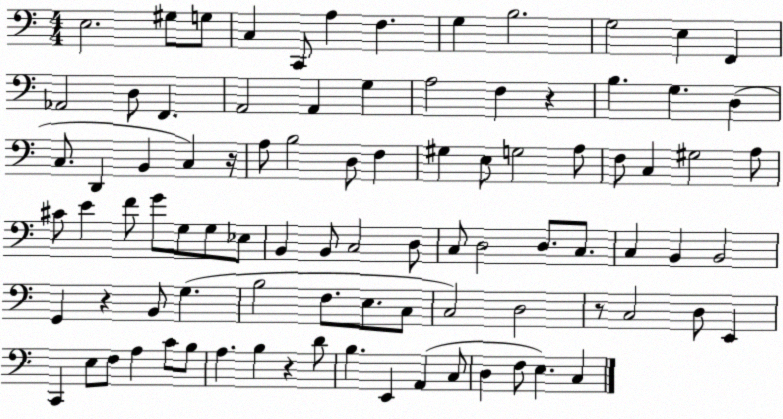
X:1
T:
M:4/4
L:1/8
K:C clef=bass
E,6 ^G, =G, | C,2 C,, A,2 F,3 | G,2 B,6 | G,4 E,2 F,,2 |
_A,,4 D, F,,3 | A,,4 A,,2 G,2 | A,4 F,2 z2 | B,3 G,3 (D,2 |
C,3/2 D,,2 B,,2 C,2) z/2 | A, B,4 D, F,2 | ^G,2 E, =G,4 A, | F, C,2 ^G,4 A, |
^C E2 F G G, G, _E, | B,,2 B,, C,4 D, | C, D,4 D,3/2 C,3/2 | C,2 B,,2 B,,4 |
G,,2 z2 B,, (G,3 | B,4 F,3/2 E,3/2 C, | C,4) D,4 | z C,4 D, E,,2 |
C,,2 E, F, A,2 C B, | A,3 B,2 z2 D | B,3 E,,2 (A,,2 C, | D,2 F, E,3) C,2 |]